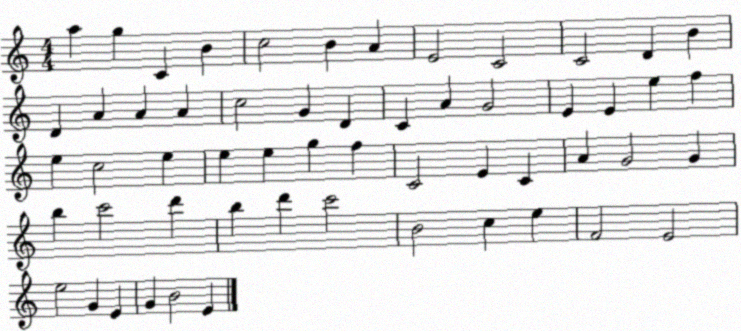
X:1
T:
M:4/4
L:1/8
K:C
a2 g2 C2 B2 | c4 B2 A2 | E4 C4 | C4 D2 B2 |
D2 A2 A2 A2 | c4 G2 D2 | C2 A2 G4 | E2 E2 e2 f2 |
e2 c4 e2 | e2 e2 g2 f2 | C4 E2 C2 | A2 G4 G2 |
b2 c'4 d'2 | b2 d'2 c'4 | B4 c2 e2 | F4 E4 |
e4 G2 E2 | G2 B4 E2 |]